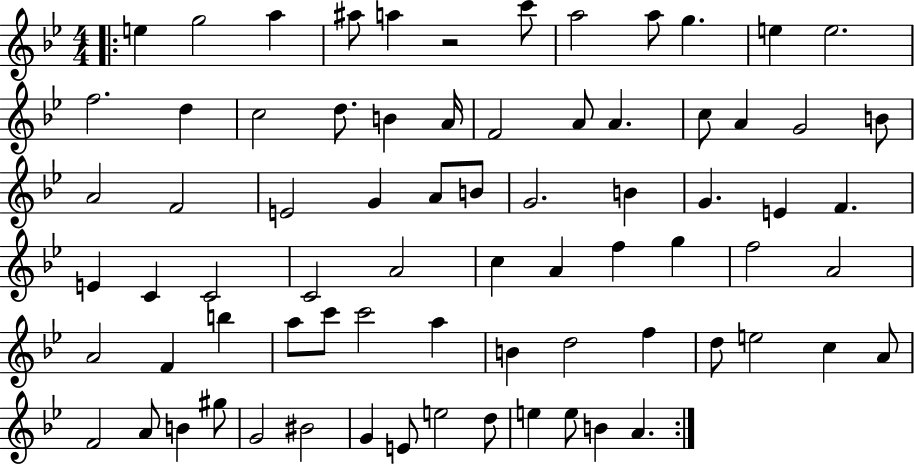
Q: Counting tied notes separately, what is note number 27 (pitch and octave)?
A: E4